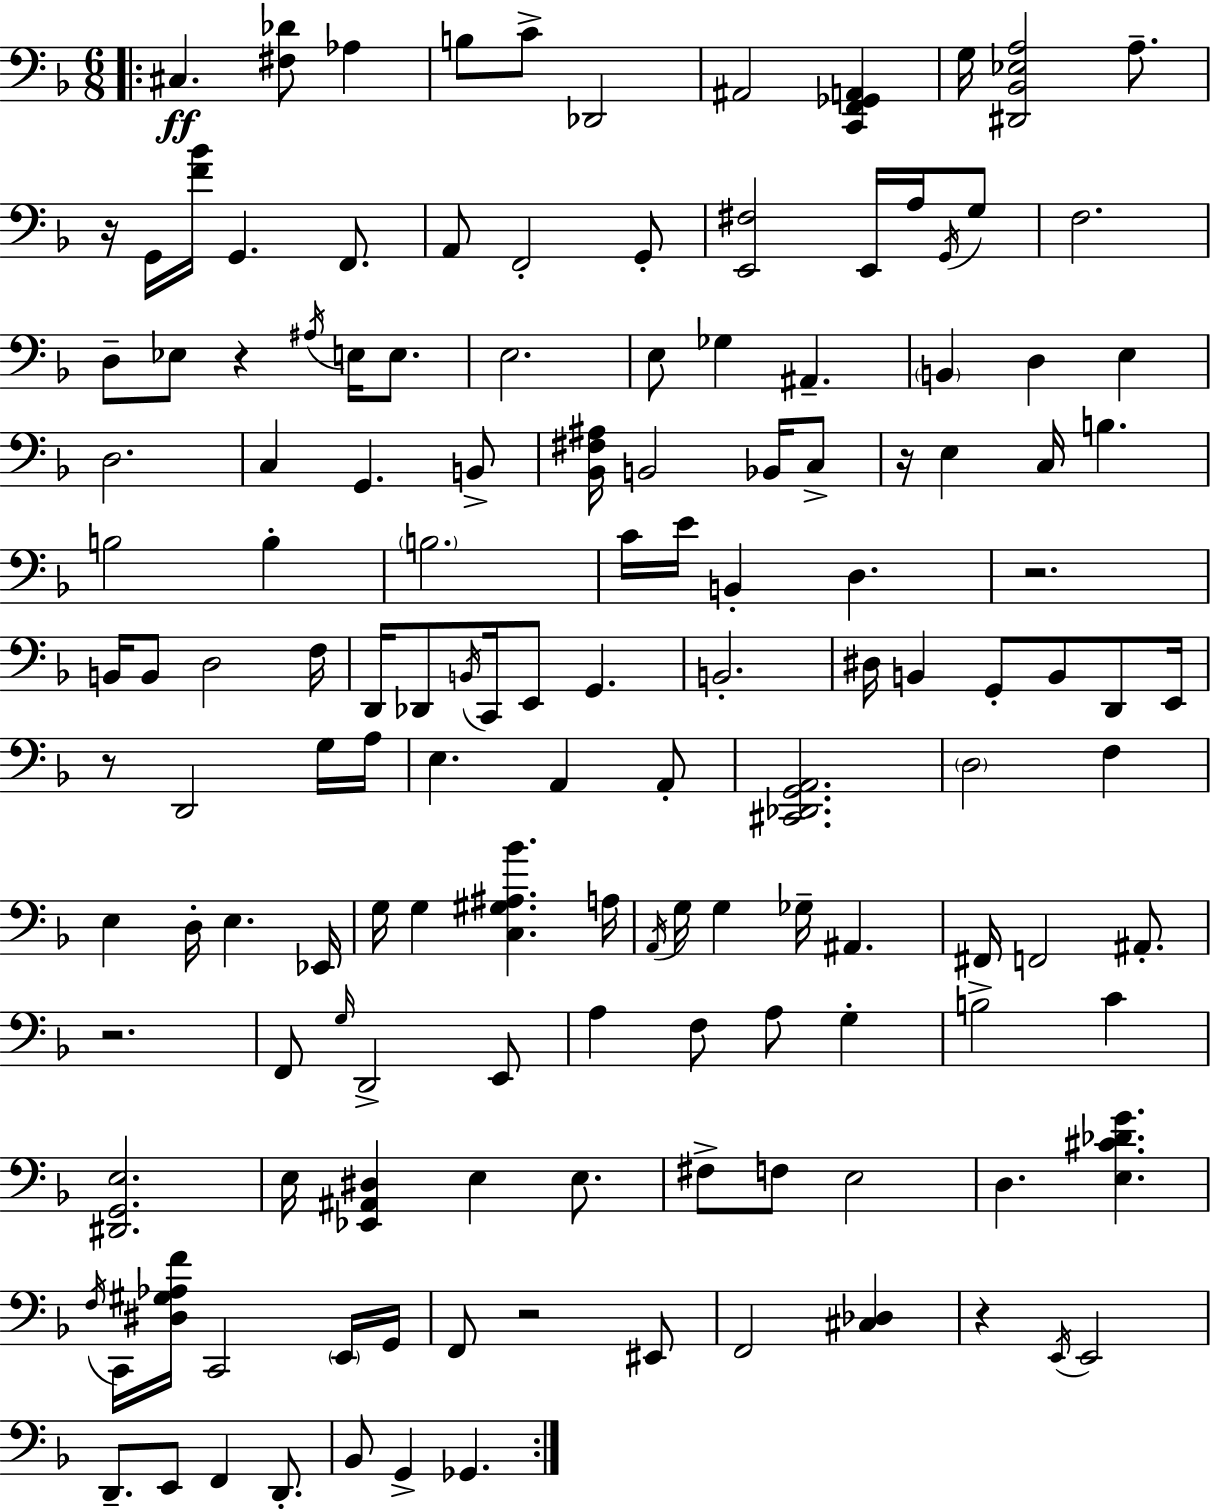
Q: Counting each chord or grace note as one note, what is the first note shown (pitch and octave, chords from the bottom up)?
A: C#3